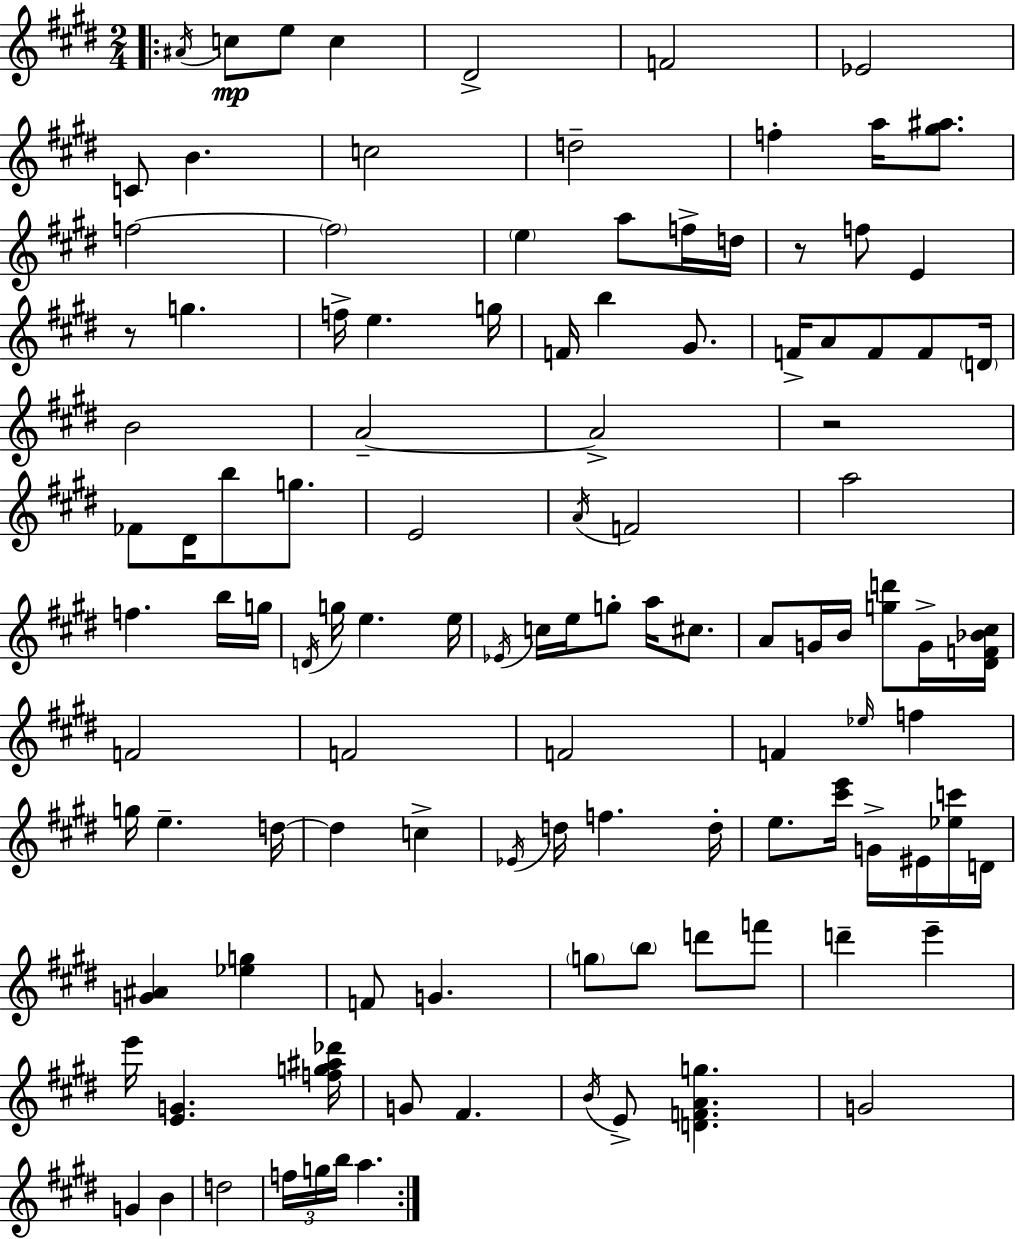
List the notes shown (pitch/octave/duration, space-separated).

{A#4/s} C5/e E5/e C5/q D#4/h F4/h Eb4/h C4/e B4/q. C5/h D5/h F5/q A5/s [G#5,A#5]/e. F5/h F5/h E5/q A5/e F5/s D5/s R/e F5/e E4/q R/e G5/q. F5/s E5/q. G5/s F4/s B5/q G#4/e. F4/s A4/e F4/e F4/e D4/s B4/h A4/h A4/h R/h Fb4/e D#4/s B5/e G5/e. E4/h {A4/s} F4/h A5/h F5/q. B5/s G5/s {D4/s} G5/s E5/q. E5/s {Eb4/s} C5/s E5/s G5/e A5/s C#5/e. A4/e G4/s B4/s [G5,D6]/e G4/s [D#4,F4,Bb4,C#5]/s F4/h F4/h F4/h F4/q {Eb5/s} F5/q G5/s E5/q. D5/s D5/q C5/q {Eb4/s} D5/s F5/q. D5/s E5/e. [C#6,E6]/s G4/s E#4/s [Eb5,C6]/s D4/s [G4,A#4]/q [Eb5,G5]/q F4/e G4/q. G5/e B5/e D6/e F6/e D6/q E6/q E6/s [E4,G4]/q. [F5,G5,A#5,Db6]/s G4/e F#4/q. {B4/s} E4/e [D4,F4,A4,G5]/q. G4/h G4/q B4/q D5/h 3(F5/s G5/s B5/s) A5/q.